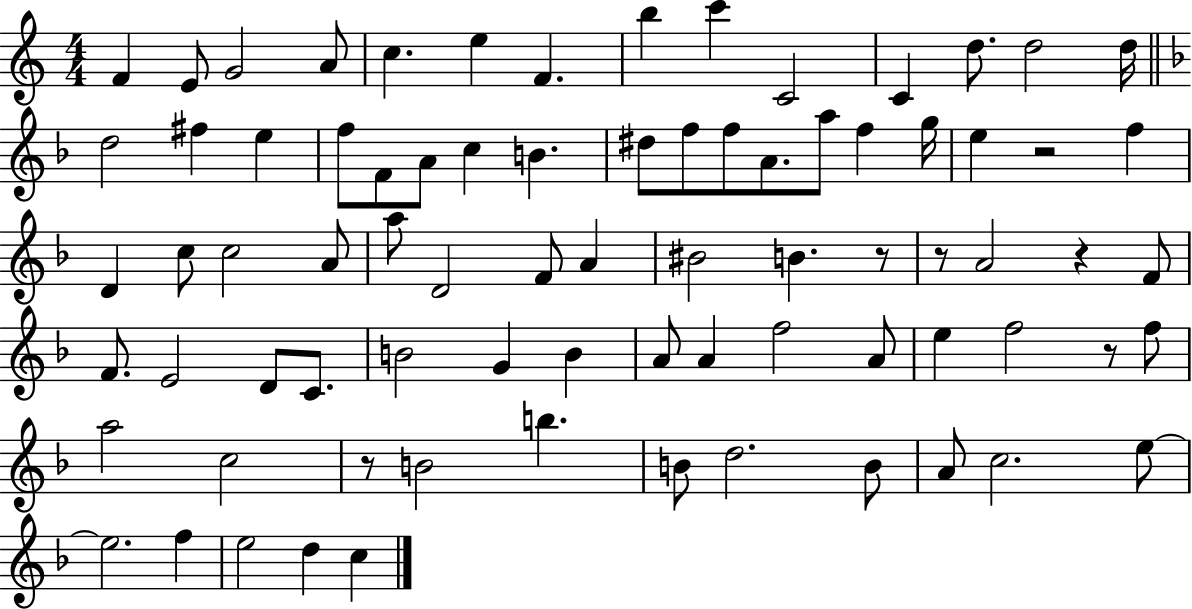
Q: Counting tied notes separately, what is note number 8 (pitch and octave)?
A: B5